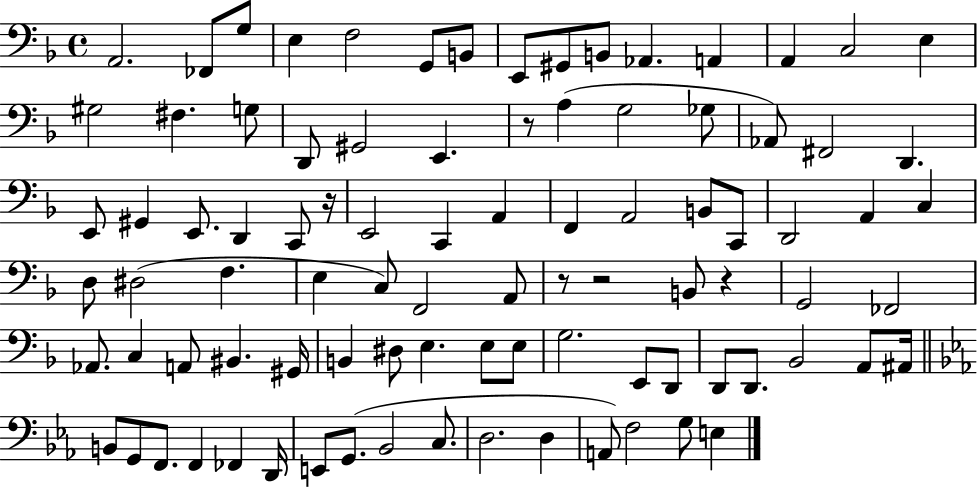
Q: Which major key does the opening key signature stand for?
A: F major